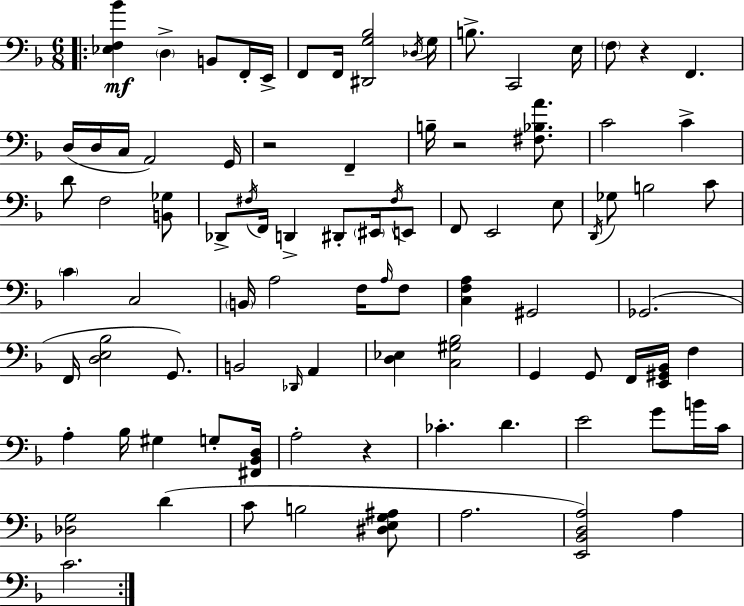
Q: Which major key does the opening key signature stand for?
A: F major